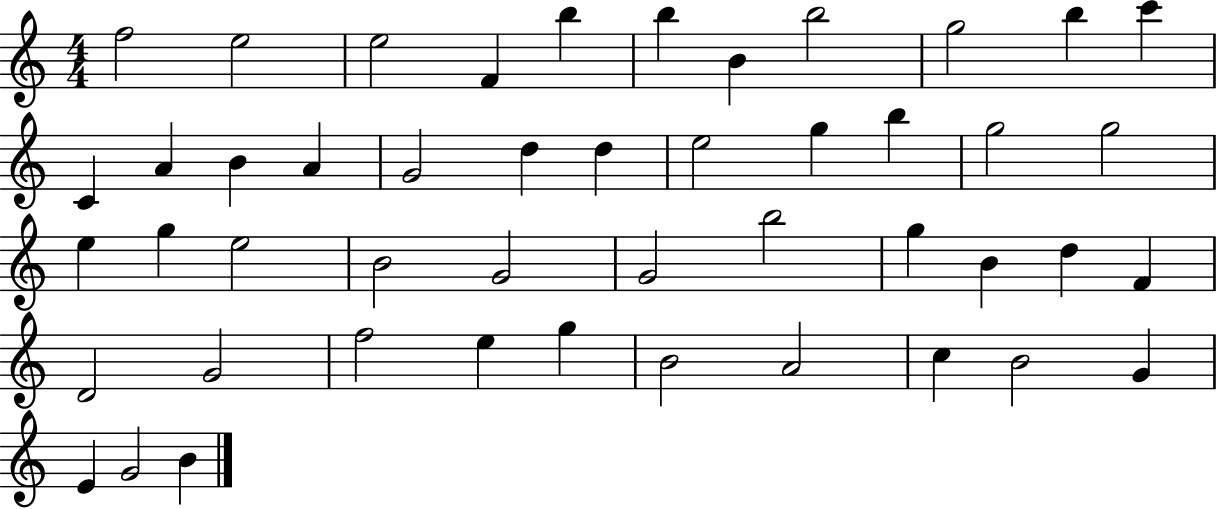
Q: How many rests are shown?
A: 0